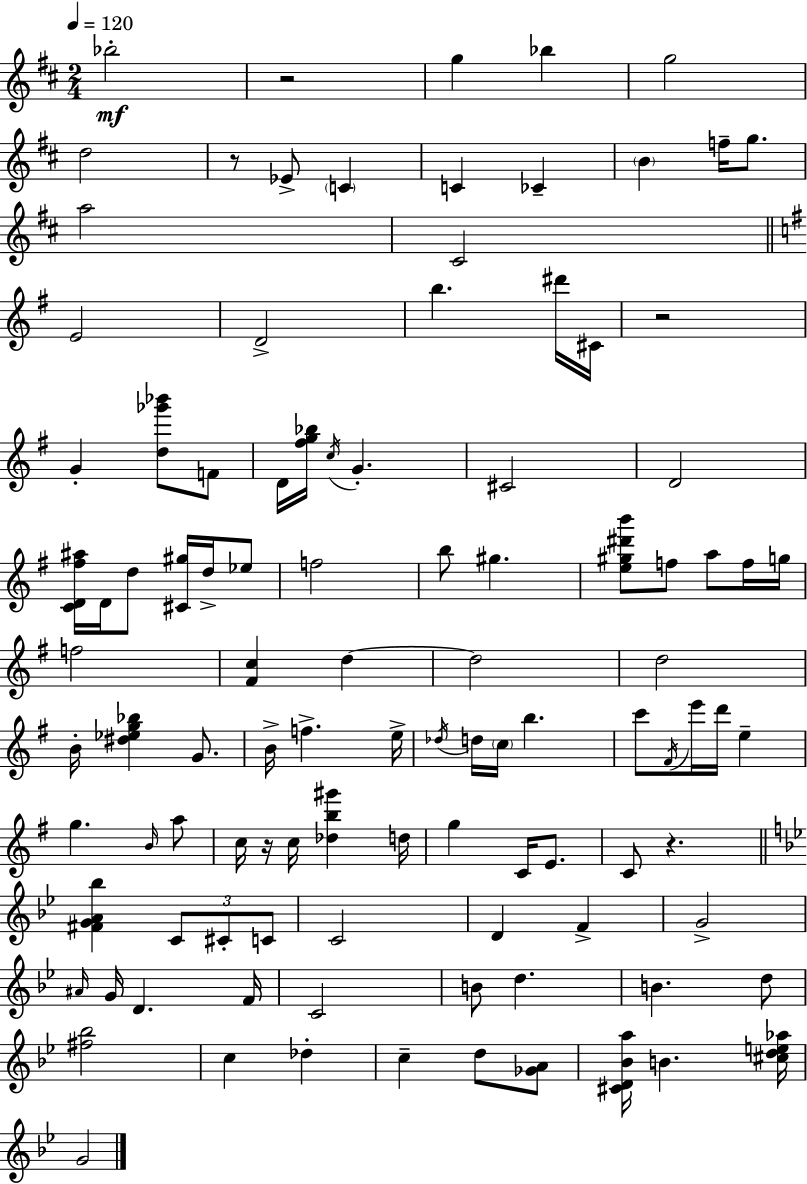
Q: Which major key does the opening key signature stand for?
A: D major